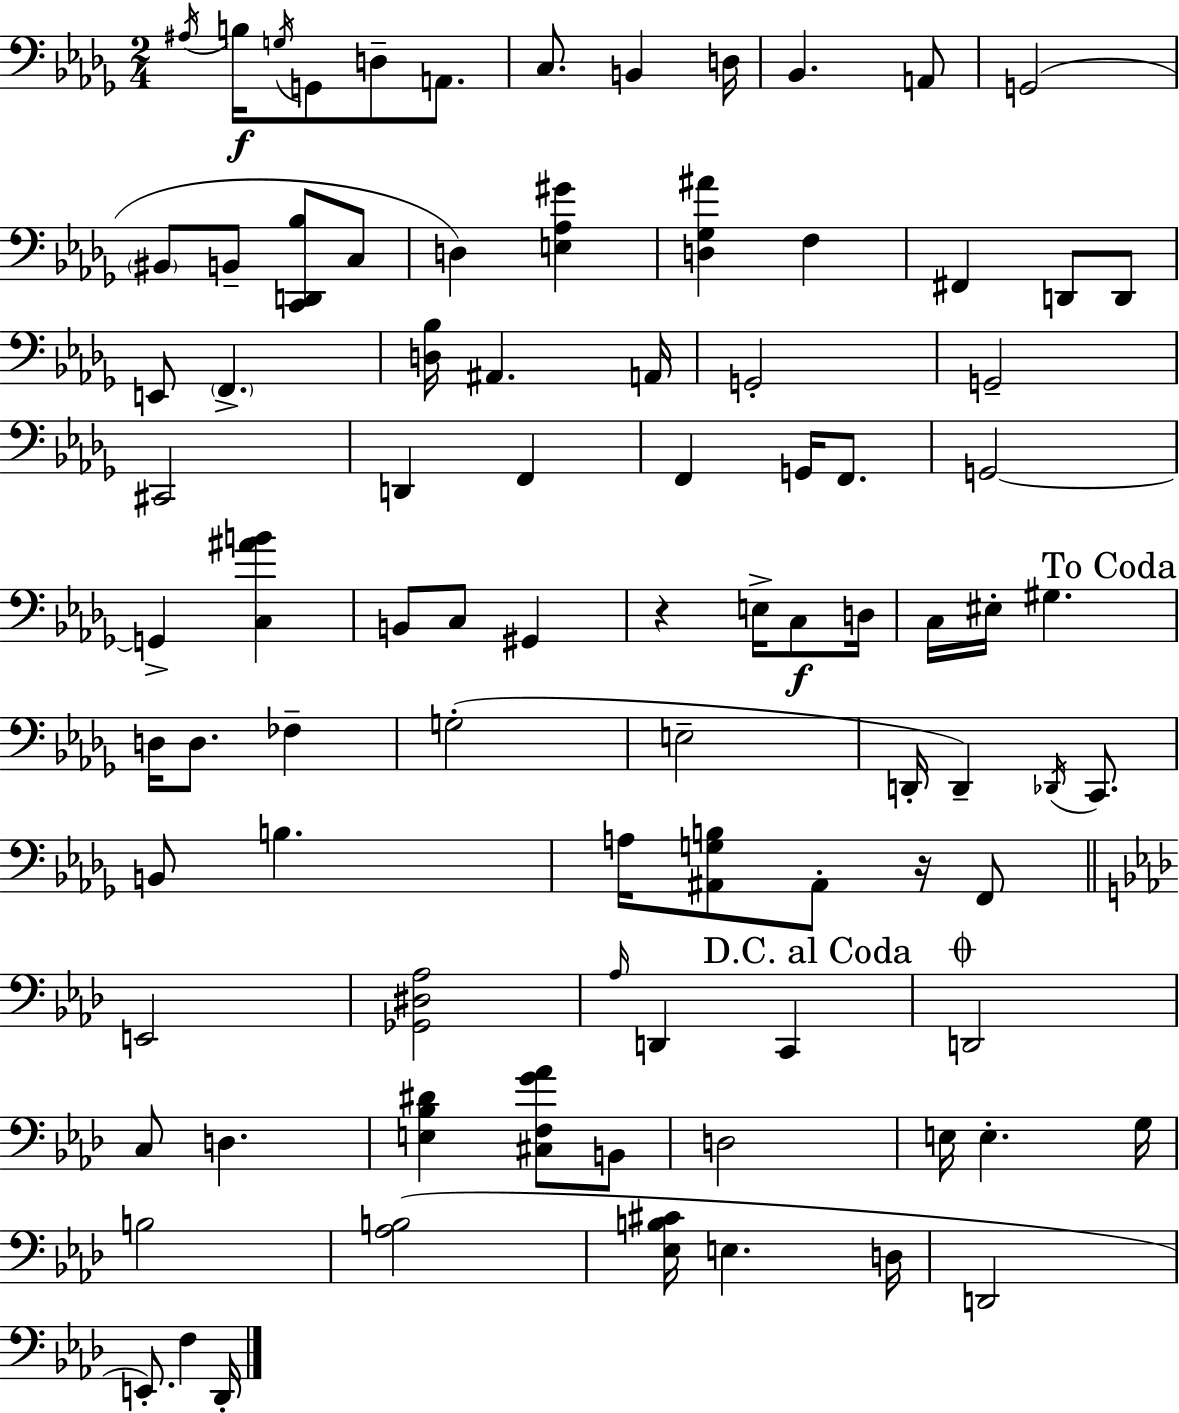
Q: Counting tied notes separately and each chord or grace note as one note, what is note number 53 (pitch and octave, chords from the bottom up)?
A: E3